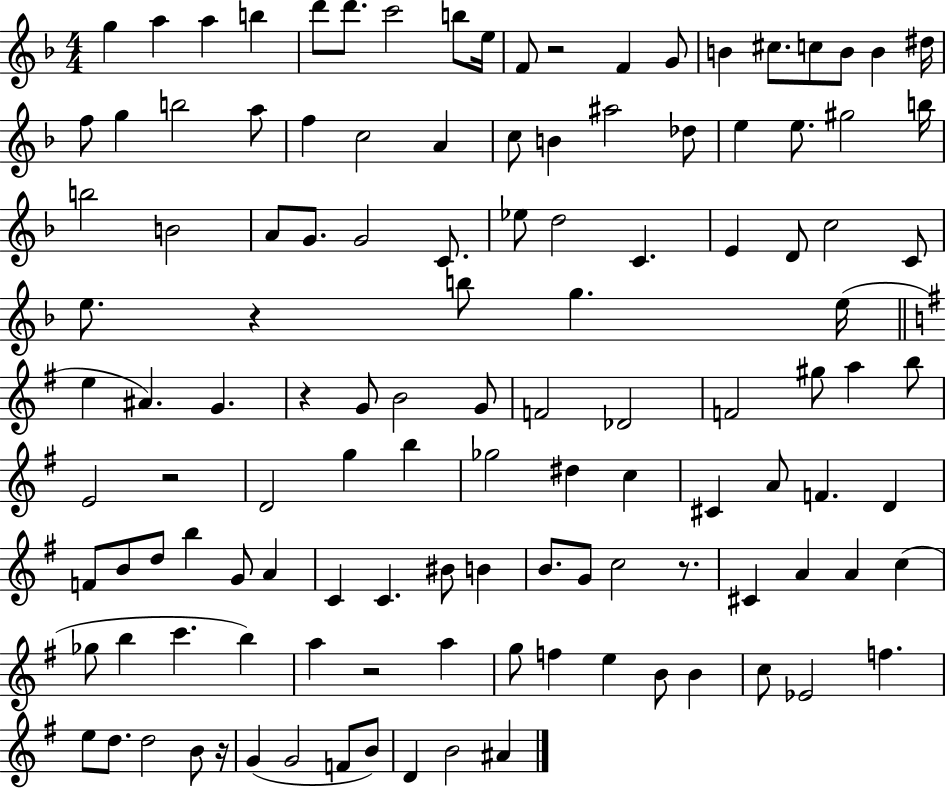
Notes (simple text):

G5/q A5/q A5/q B5/q D6/e D6/e. C6/h B5/e E5/s F4/e R/h F4/q G4/e B4/q C#5/e. C5/e B4/e B4/q D#5/s F5/e G5/q B5/h A5/e F5/q C5/h A4/q C5/e B4/q A#5/h Db5/e E5/q E5/e. G#5/h B5/s B5/h B4/h A4/e G4/e. G4/h C4/e. Eb5/e D5/h C4/q. E4/q D4/e C5/h C4/e E5/e. R/q B5/e G5/q. E5/s E5/q A#4/q. G4/q. R/q G4/e B4/h G4/e F4/h Db4/h F4/h G#5/e A5/q B5/e E4/h R/h D4/h G5/q B5/q Gb5/h D#5/q C5/q C#4/q A4/e F4/q. D4/q F4/e B4/e D5/e B5/q G4/e A4/q C4/q C4/q. B#4/e B4/q B4/e. G4/e C5/h R/e. C#4/q A4/q A4/q C5/q Gb5/e B5/q C6/q. B5/q A5/q R/h A5/q G5/e F5/q E5/q B4/e B4/q C5/e Eb4/h F5/q. E5/e D5/e. D5/h B4/e R/s G4/q G4/h F4/e B4/e D4/q B4/h A#4/q